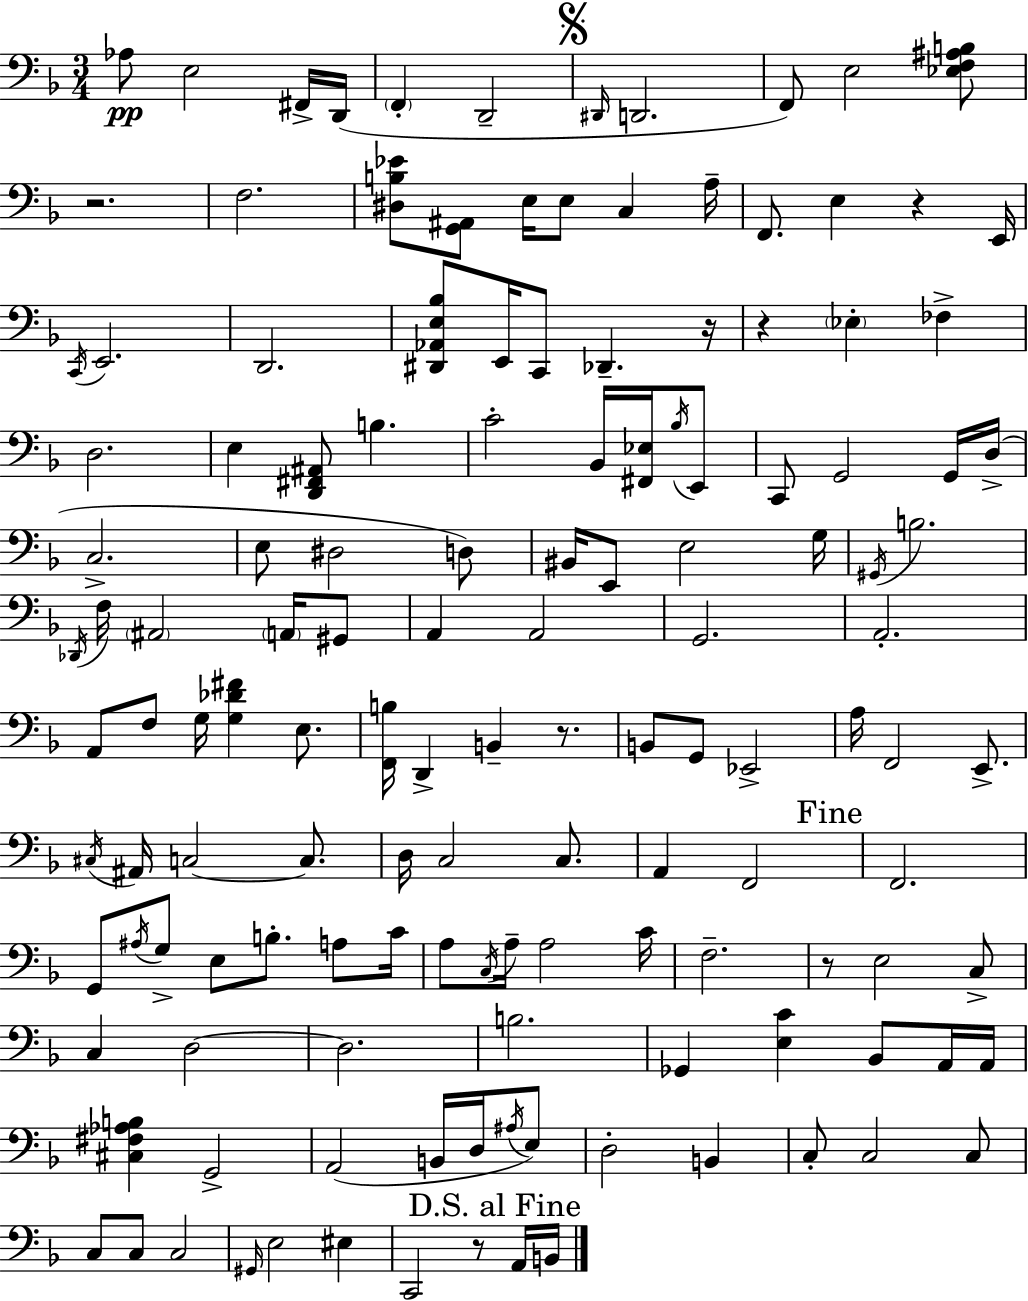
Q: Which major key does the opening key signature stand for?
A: F major